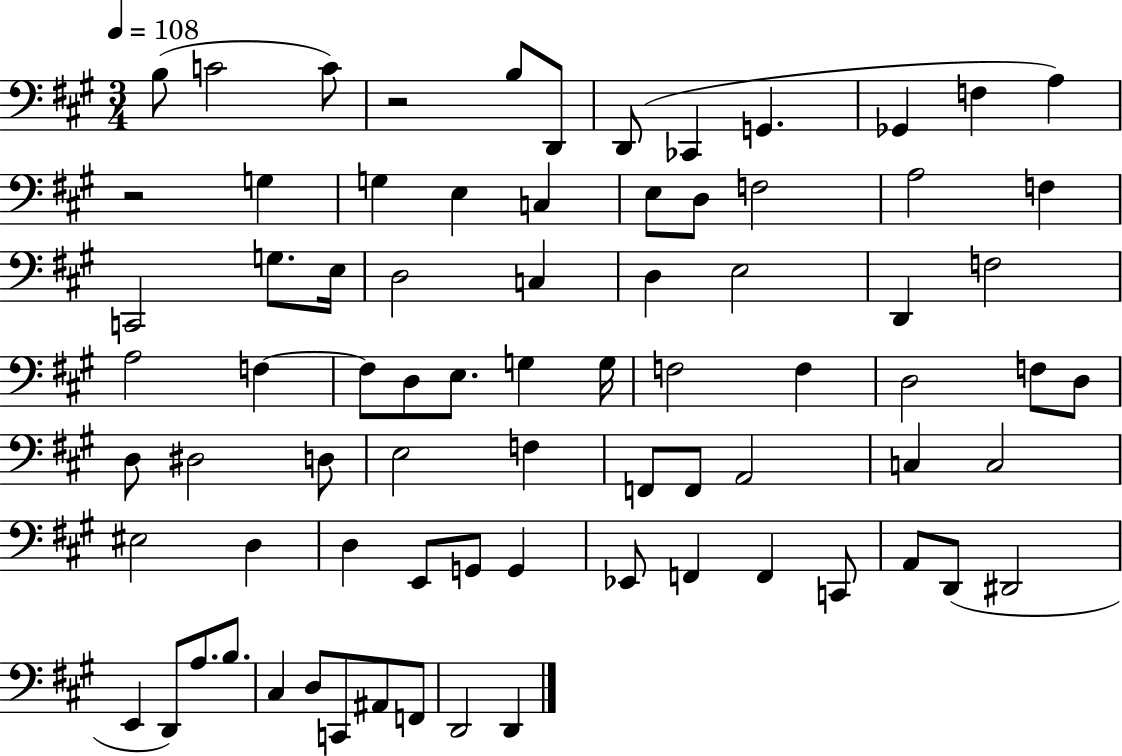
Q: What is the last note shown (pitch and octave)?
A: D2